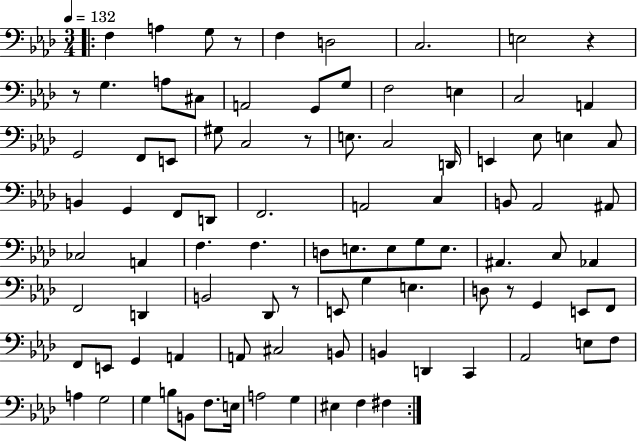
F3/q A3/q G3/e R/e F3/q D3/h C3/h. E3/h R/q R/e G3/q. A3/e C#3/e A2/h G2/e G3/e F3/h E3/q C3/h A2/q G2/h F2/e E2/e G#3/e C3/h R/e E3/e. C3/h D2/s E2/q Eb3/e E3/q C3/e B2/q G2/q F2/e D2/e F2/h. A2/h C3/q B2/e Ab2/h A#2/e Cb3/h A2/q F3/q. F3/q. D3/e E3/e. E3/e G3/e E3/e. A#2/q. C3/e Ab2/q F2/h D2/q B2/h Db2/e R/e E2/e G3/q E3/q. D3/e R/e G2/q E2/e F2/e F2/e E2/e G2/q A2/q A2/e C#3/h B2/e B2/q D2/q C2/q Ab2/h E3/e F3/e A3/q G3/h G3/q B3/e B2/e F3/e. E3/s A3/h G3/q E#3/q F3/q F#3/q